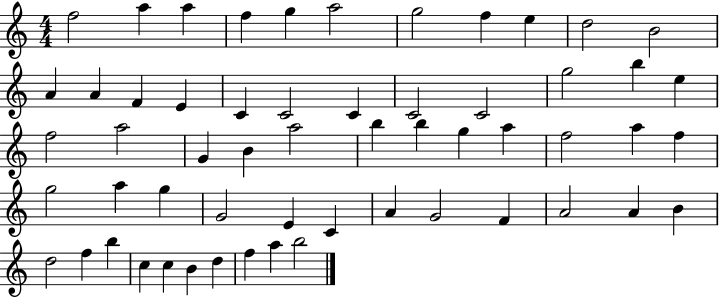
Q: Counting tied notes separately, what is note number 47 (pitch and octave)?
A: B4